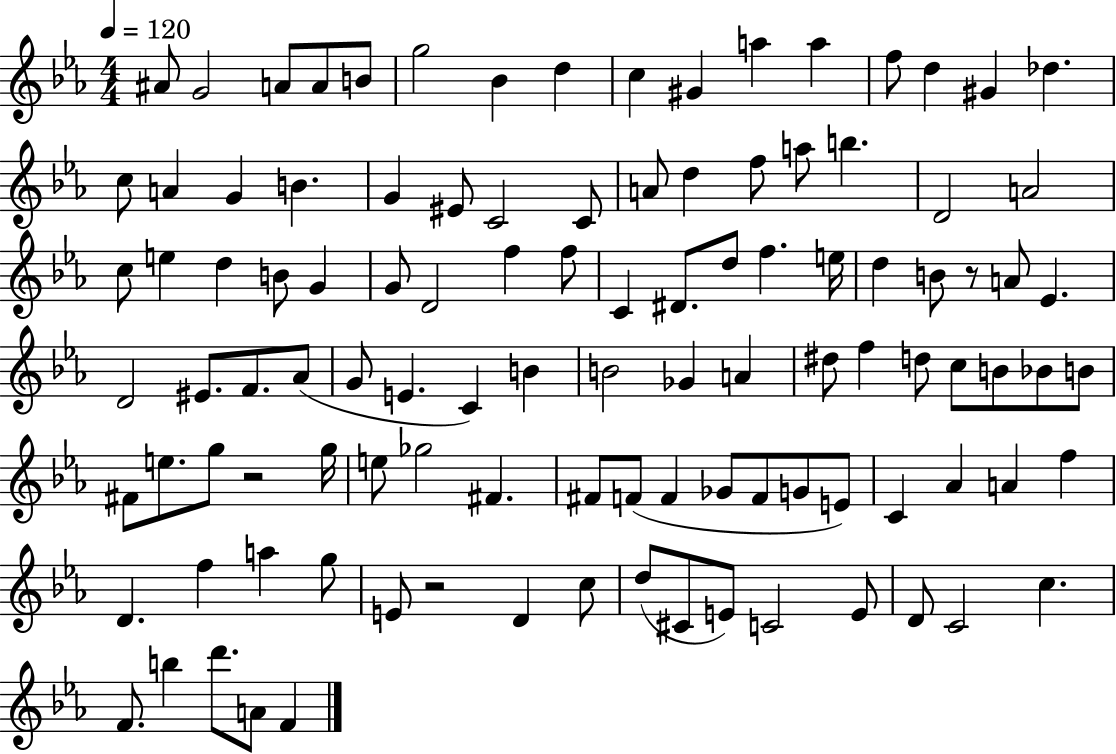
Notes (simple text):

A#4/e G4/h A4/e A4/e B4/e G5/h Bb4/q D5/q C5/q G#4/q A5/q A5/q F5/e D5/q G#4/q Db5/q. C5/e A4/q G4/q B4/q. G4/q E#4/e C4/h C4/e A4/e D5/q F5/e A5/e B5/q. D4/h A4/h C5/e E5/q D5/q B4/e G4/q G4/e D4/h F5/q F5/e C4/q D#4/e. D5/e F5/q. E5/s D5/q B4/e R/e A4/e Eb4/q. D4/h E#4/e. F4/e. Ab4/e G4/e E4/q. C4/q B4/q B4/h Gb4/q A4/q D#5/e F5/q D5/e C5/e B4/e Bb4/e B4/e F#4/e E5/e. G5/e R/h G5/s E5/e Gb5/h F#4/q. F#4/e F4/e F4/q Gb4/e F4/e G4/e E4/e C4/q Ab4/q A4/q F5/q D4/q. F5/q A5/q G5/e E4/e R/h D4/q C5/e D5/e C#4/e E4/e C4/h E4/e D4/e C4/h C5/q. F4/e. B5/q D6/e. A4/e F4/q